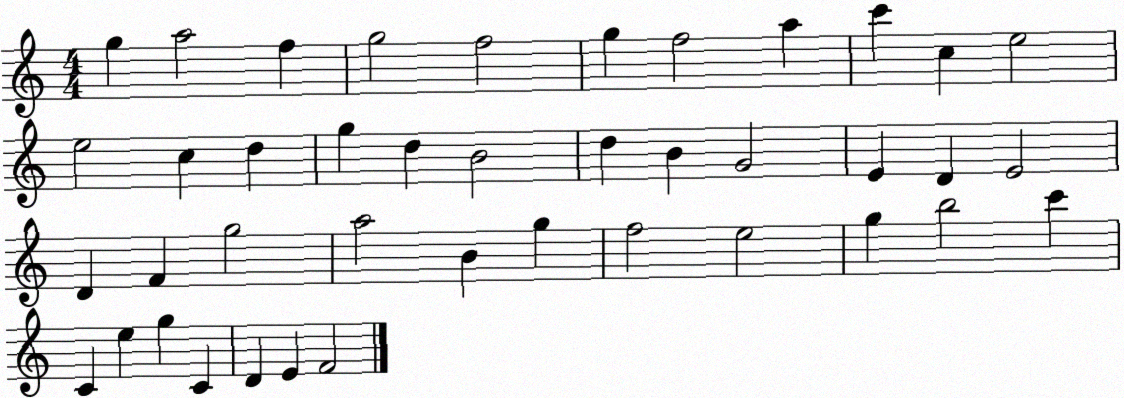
X:1
T:
M:4/4
L:1/8
K:C
g2 a4 f2 | g4 f4 | g2 f4 a2 | c'2 c2 e4 |
e4 c2 d2 | g2 d2 B4 | d2 B2 G4 | E2 D2 E4 |
D2 F2 g4 | a4 B2 g2 | f4 e4 | g2 b4 c'2 |
C2 e2 g2 C2 | D2 E2 F4 |]